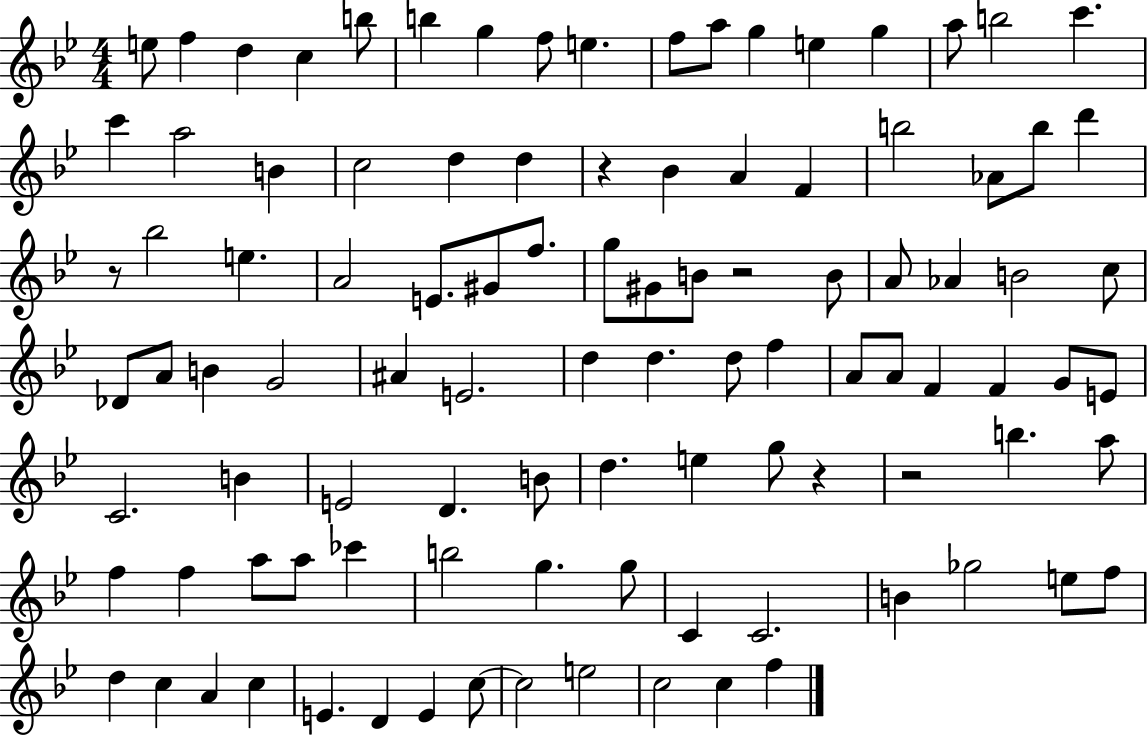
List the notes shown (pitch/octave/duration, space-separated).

E5/e F5/q D5/q C5/q B5/e B5/q G5/q F5/e E5/q. F5/e A5/e G5/q E5/q G5/q A5/e B5/h C6/q. C6/q A5/h B4/q C5/h D5/q D5/q R/q Bb4/q A4/q F4/q B5/h Ab4/e B5/e D6/q R/e Bb5/h E5/q. A4/h E4/e. G#4/e F5/e. G5/e G#4/e B4/e R/h B4/e A4/e Ab4/q B4/h C5/e Db4/e A4/e B4/q G4/h A#4/q E4/h. D5/q D5/q. D5/e F5/q A4/e A4/e F4/q F4/q G4/e E4/e C4/h. B4/q E4/h D4/q. B4/e D5/q. E5/q G5/e R/q R/h B5/q. A5/e F5/q F5/q A5/e A5/e Cb6/q B5/h G5/q. G5/e C4/q C4/h. B4/q Gb5/h E5/e F5/e D5/q C5/q A4/q C5/q E4/q. D4/q E4/q C5/e C5/h E5/h C5/h C5/q F5/q